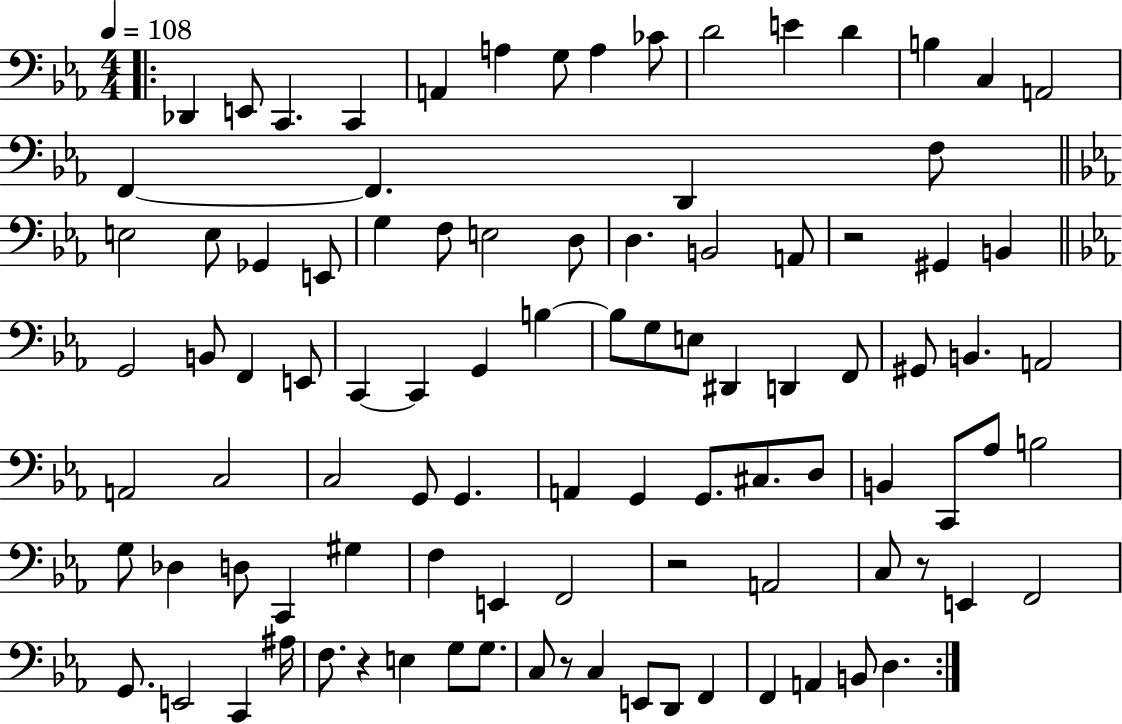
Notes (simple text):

Db2/q E2/e C2/q. C2/q A2/q A3/q G3/e A3/q Cb4/e D4/h E4/q D4/q B3/q C3/q A2/h F2/q F2/q. D2/q F3/e E3/h E3/e Gb2/q E2/e G3/q F3/e E3/h D3/e D3/q. B2/h A2/e R/h G#2/q B2/q G2/h B2/e F2/q E2/e C2/q C2/q G2/q B3/q B3/e G3/e E3/e D#2/q D2/q F2/e G#2/e B2/q. A2/h A2/h C3/h C3/h G2/e G2/q. A2/q G2/q G2/e. C#3/e. D3/e B2/q C2/e Ab3/e B3/h G3/e Db3/q D3/e C2/q G#3/q F3/q E2/q F2/h R/h A2/h C3/e R/e E2/q F2/h G2/e. E2/h C2/q A#3/s F3/e. R/q E3/q G3/e G3/e. C3/e R/e C3/q E2/e D2/e F2/q F2/q A2/q B2/e D3/q.